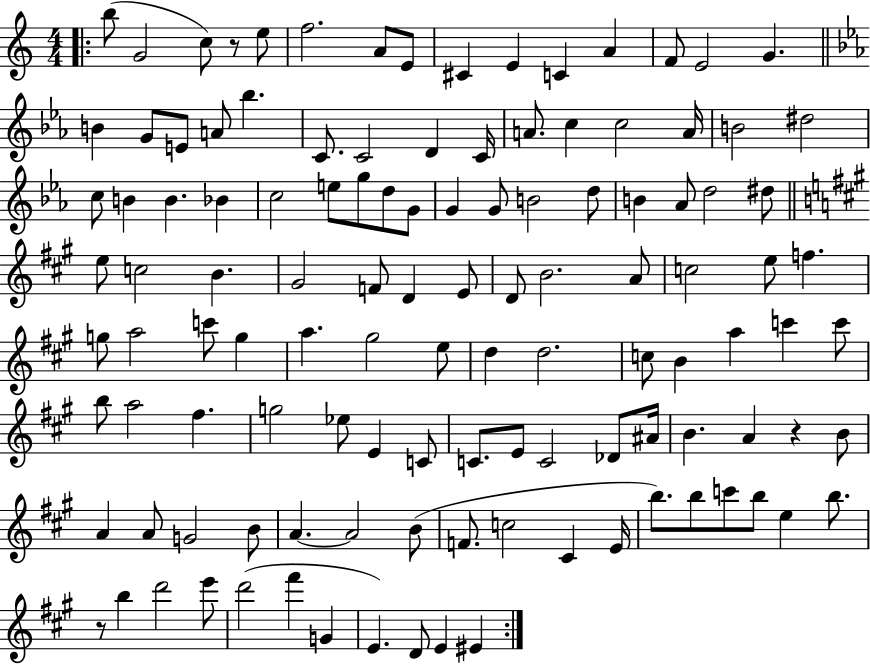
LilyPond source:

{
  \clef treble
  \numericTimeSignature
  \time 4/4
  \key c \major
  \repeat volta 2 { \bar ".|:" b''8( g'2 c''8) r8 e''8 | f''2. a'8 e'8 | cis'4 e'4 c'4 a'4 | f'8 e'2 g'4. | \break \bar "||" \break \key ees \major b'4 g'8 e'8 a'8 bes''4. | c'8. c'2 d'4 c'16 | a'8. c''4 c''2 a'16 | b'2 dis''2 | \break c''8 b'4 b'4. bes'4 | c''2 e''8 g''8 d''8 g'8 | g'4 g'8 b'2 d''8 | b'4 aes'8 d''2 dis''8 | \break \bar "||" \break \key a \major e''8 c''2 b'4. | gis'2 f'8 d'4 e'8 | d'8 b'2. a'8 | c''2 e''8 f''4. | \break g''8 a''2 c'''8 g''4 | a''4. gis''2 e''8 | d''4 d''2. | c''8 b'4 a''4 c'''4 c'''8 | \break b''8 a''2 fis''4. | g''2 ees''8 e'4 c'8 | c'8. e'8 c'2 des'8 ais'16 | b'4. a'4 r4 b'8 | \break a'4 a'8 g'2 b'8 | a'4.~ a'2 b'8( | f'8. c''2 cis'4 e'16 | b''8.) b''8 c'''8 b''8 e''4 b''8. | \break r8 b''4 d'''2 e'''8 | d'''2( fis'''4 g'4 | e'4.) d'8 e'4 eis'4 | }
}